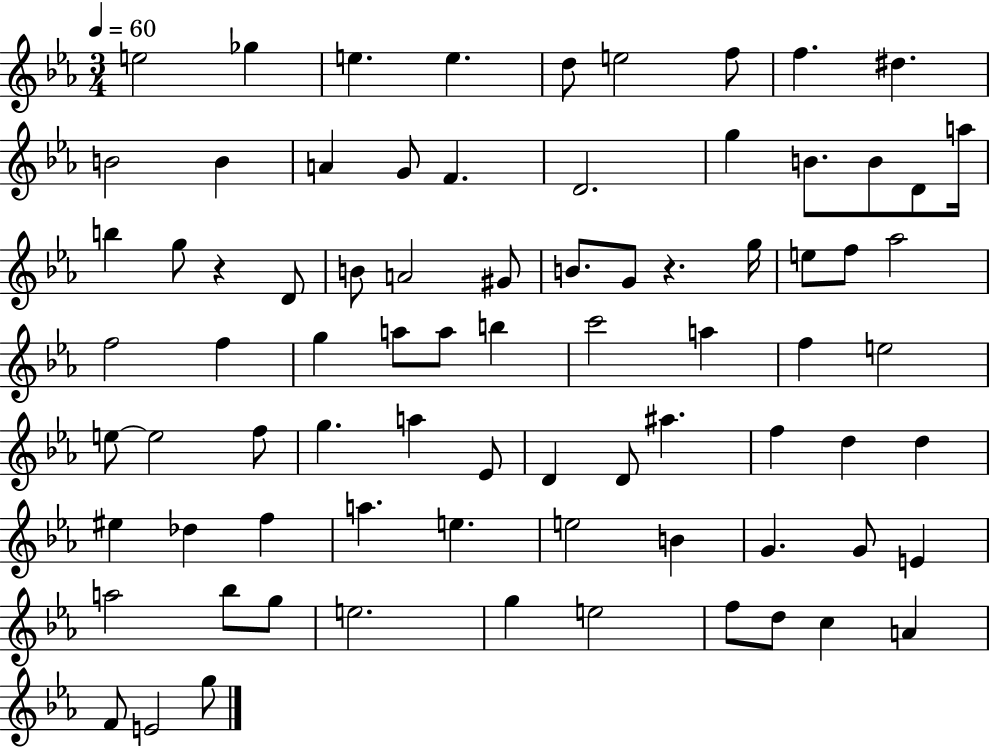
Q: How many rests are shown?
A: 2